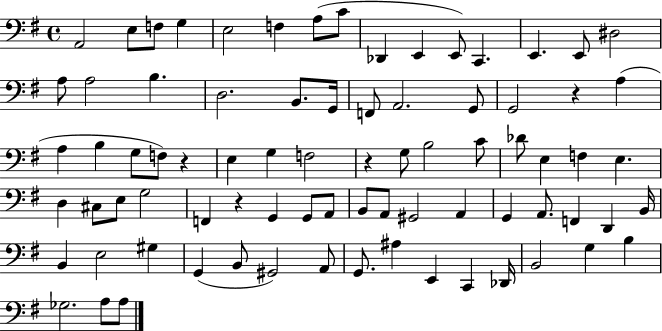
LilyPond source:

{
  \clef bass
  \time 4/4
  \defaultTimeSignature
  \key g \major
  a,2 e8 f8 g4 | e2 f4 a8( c'8 | des,4 e,4 e,8) c,4. | e,4. e,8 dis2 | \break a8 a2 b4. | d2. b,8. g,16 | f,8 a,2. g,8 | g,2 r4 a4( | \break a4 b4 g8 f8) r4 | e4 g4 f2 | r4 g8 b2 c'8 | des'8 e4 f4 e4. | \break d4 cis8 e8 g2 | f,4 r4 g,4 g,8 a,8 | b,8 a,8 gis,2 a,4 | g,4 a,8. f,4 d,4 b,16 | \break b,4 e2 gis4 | g,4( b,8 gis,2) a,8 | g,8. ais4 e,4 c,4 des,16 | b,2 g4 b4 | \break ges2. a8 a8 | \bar "|."
}